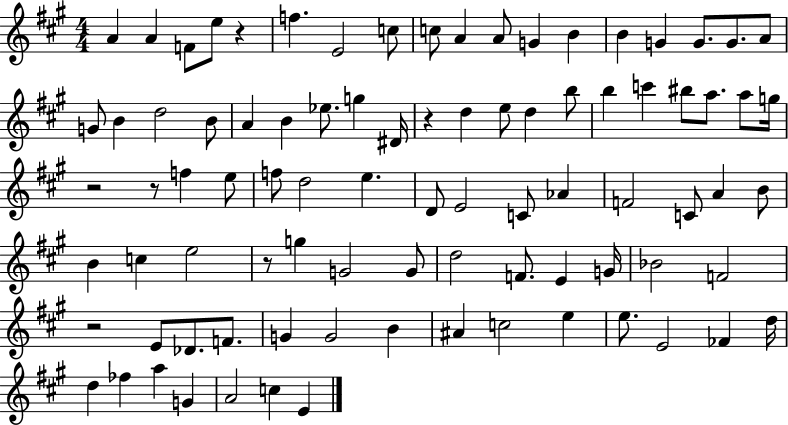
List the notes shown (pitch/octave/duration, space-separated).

A4/q A4/q F4/e E5/e R/q F5/q. E4/h C5/e C5/e A4/q A4/e G4/q B4/q B4/q G4/q G4/e. G4/e. A4/e G4/e B4/q D5/h B4/e A4/q B4/q Eb5/e. G5/q D#4/s R/q D5/q E5/e D5/q B5/e B5/q C6/q B#5/e A5/e. A5/e G5/s R/h R/e F5/q E5/e F5/e D5/h E5/q. D4/e E4/h C4/e Ab4/q F4/h C4/e A4/q B4/e B4/q C5/q E5/h R/e G5/q G4/h G4/e D5/h F4/e. E4/q G4/s Bb4/h F4/h R/h E4/e Db4/e. F4/e. G4/q G4/h B4/q A#4/q C5/h E5/q E5/e. E4/h Fb4/q D5/s D5/q Fb5/q A5/q G4/q A4/h C5/q E4/q